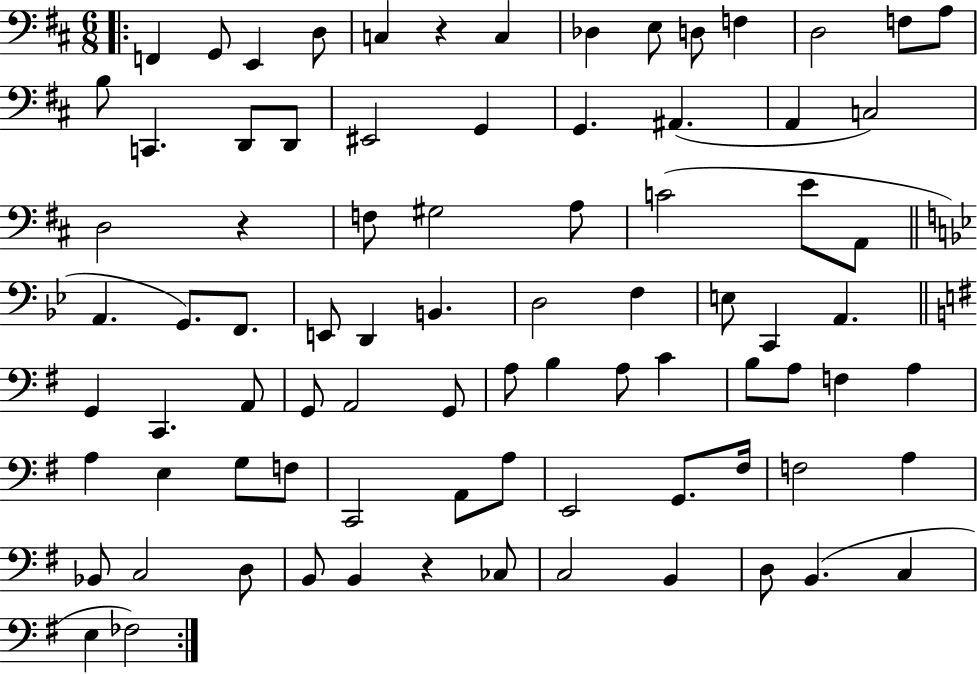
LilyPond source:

{
  \clef bass
  \numericTimeSignature
  \time 6/8
  \key d \major
  \repeat volta 2 { \bar ".|:" f,4 g,8 e,4 d8 | c4 r4 c4 | des4 e8 d8 f4 | d2 f8 a8 | \break b8 c,4. d,8 d,8 | eis,2 g,4 | g,4. ais,4.( | a,4 c2) | \break d2 r4 | f8 gis2 a8 | c'2( e'8 a,8 | \bar "||" \break \key bes \major a,4. g,8.) f,8. | e,8 d,4 b,4. | d2 f4 | e8 c,4 a,4. | \break \bar "||" \break \key g \major g,4 c,4. a,8 | g,8 a,2 g,8 | a8 b4 a8 c'4 | b8 a8 f4 a4 | \break a4 e4 g8 f8 | c,2 a,8 a8 | e,2 g,8. fis16 | f2 a4 | \break bes,8 c2 d8 | b,8 b,4 r4 ces8 | c2 b,4 | d8 b,4.( c4 | \break e4 fes2) | }
}